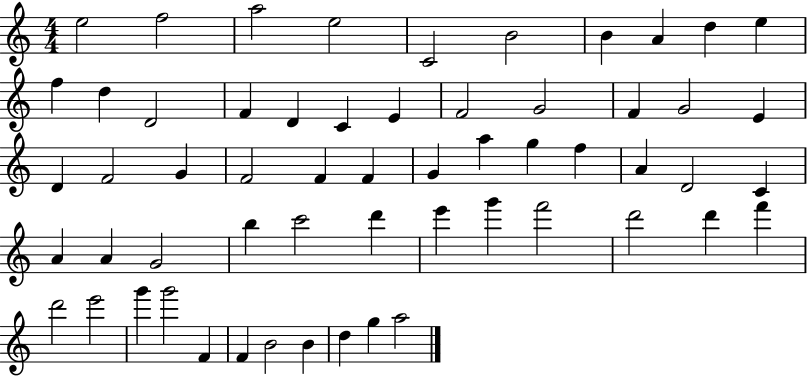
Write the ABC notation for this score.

X:1
T:
M:4/4
L:1/8
K:C
e4 f4 | a4 e4 | C4 B4 | B2 A2 d2 e2 |
f2 d2 D4 | F2 D2 C2 E2 | F4 G4 | F2 G4 E2 |
D2 F4 G2 | F4 F2 F2 | G2 a2 g2 f2 | A2 D4 C2 |
A2 A2 G4 | b2 c'4 d'2 | e'2 g'2 f'4 | d'4 d'2 f'2 |
d'4 e'4 | g'2 g'4 F2 | F2 B4 B2 | d2 g2 a4 |]